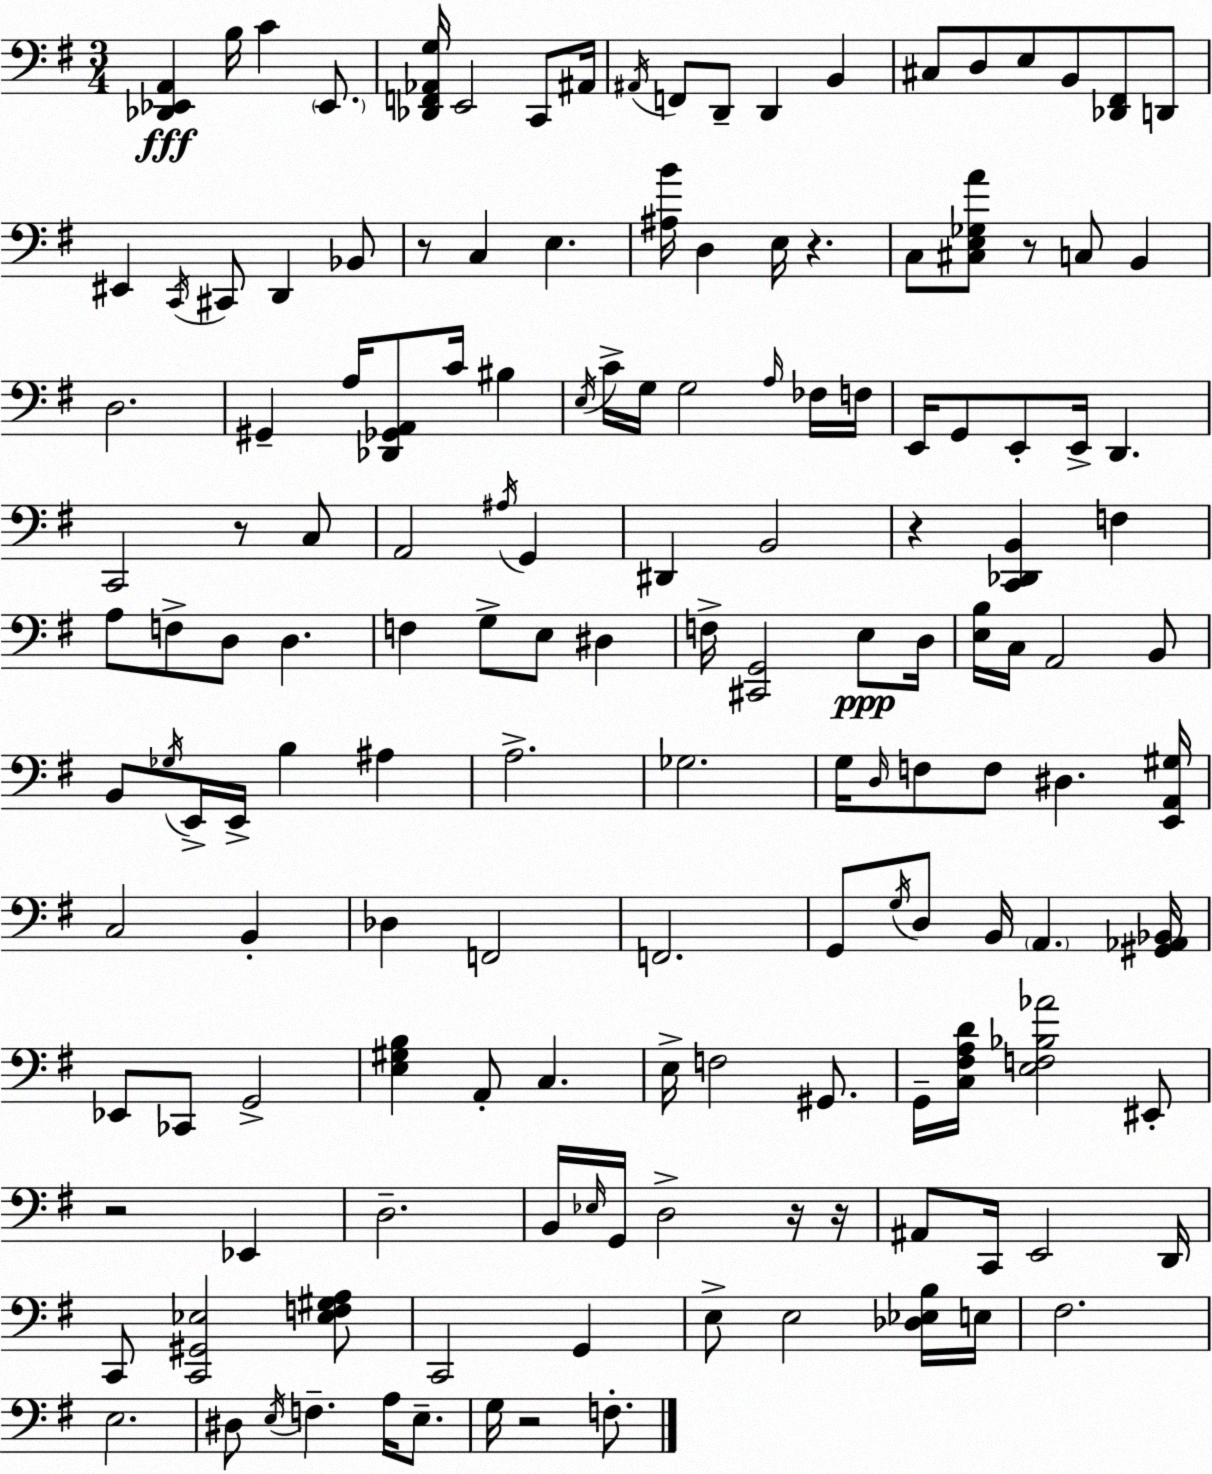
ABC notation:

X:1
T:
M:3/4
L:1/8
K:G clef=bass
!fff![_D,,_E,,A,,]2 B,/2 C2 _E,,3/2 | [_D,,=F,,_A,,G,]/2 E,,4 C,, ^A,,/2 | {/^A,,/2} =F,, !tenuto!D,, D,,2 B,,2 | ^C, D, E, B,, [_D,,F,,] =D,, |
^E,,2 {/C,,/2} ^C,, D,,2 _B,, | z C,2 E,3 | [^A,B]/2 D,2 E,/2 z3 | C, [^C,E,_G,A] z =C, B,,2 |
D,6 | !tenuto!^G,,2 A,/2 [_D,,_G,,A,,] C/2 ^B,2 | {/E,/2} !accent!C/2 G,/2 G,4 {A,/2} _F,/2 =F,/2 | E,,/2 G,, .E,, !accent!E,,/2 D,,3 |
C,,4 z C, | A,,4 {/^A,/2} G,,2 | ^D,,2 B,,4 | z2 [C,,_D,,B,,]2 =F,2 |
A, !accent!=F, D, D,3 | =F,2 !accent!G, E, ^D,2 | !accent!=F,/2 [^C,,G,,]4 !ppp!E, D,/2 | [E,B,]/2 C,/2 A,,4 B,, |
B,, {/_G,/2} !accent!E,,/2 !accent!E,,/2 B,2 ^A,2 | !accent!A,6 | _G,6 | G,/2 {D,/2} =F, =F, ^D,3 [E,,A,,^G,]/2 |
C,4 .B,,2 | _D,2 =F,,4 | =F,,6 | G,, {/G,/2} D, B,,/2 A,,3 [^G,,_A,,_B,,]/2 |
_E,, _C,, !accent!G,,4 | [E,^G,B,]2 .A,, C,3 | !accent!E,/2 =F,4 ^G,,3/2 | !tenuto!G,,/2 [C,F,A,D]/2 [E,=F,_B,_A]4 .^E,, |
z4 _E,,2 | !tenuto!D,6 | B,,/2 {_E,/2} G,,/2 !accent!D,4 z/2 z/2 | ^A,, C,,/2 E,,4 D,,/2 |
C,, [C,,^G,,_E,]4 [_E,=F,^G,A,] | C,,4 G,,2 | !accent!E, E,4 [_D,_E,B,]/2 =E,/2 | F,6 |
E,6 | ^D, {/E,/2} !tenuto!=F,3 A,/2 !tenuto!E,3/2 | G,/2 z4 .=F,3/2 |]